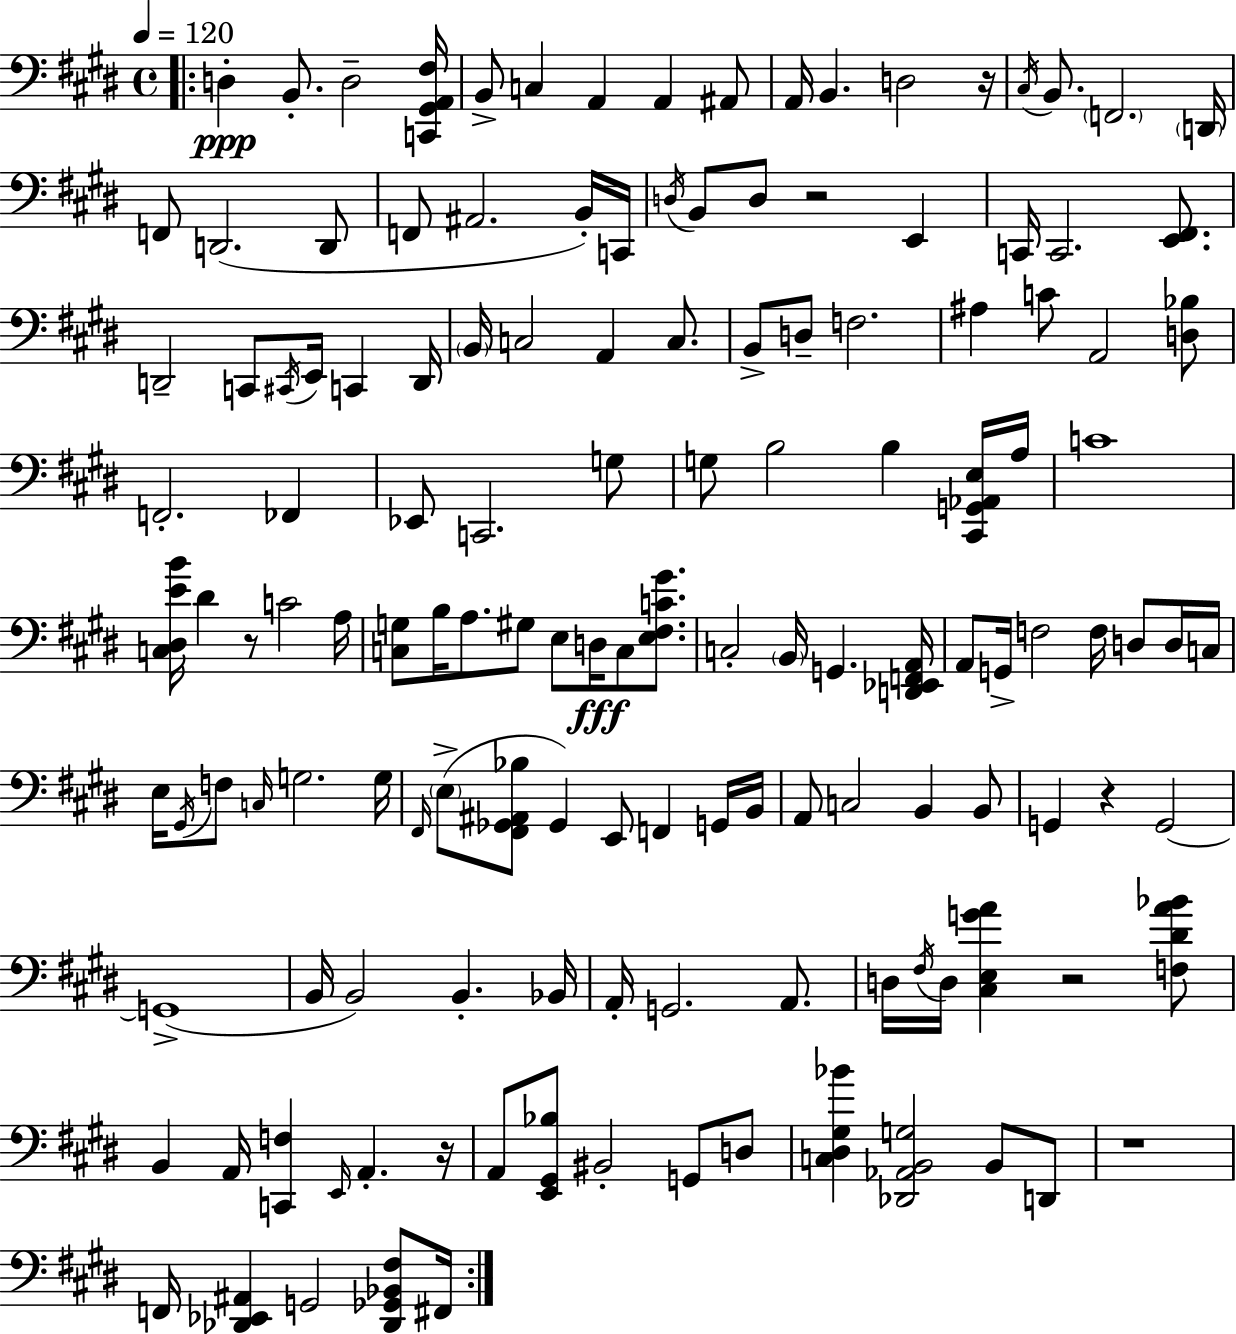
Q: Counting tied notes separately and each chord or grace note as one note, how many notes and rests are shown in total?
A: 140